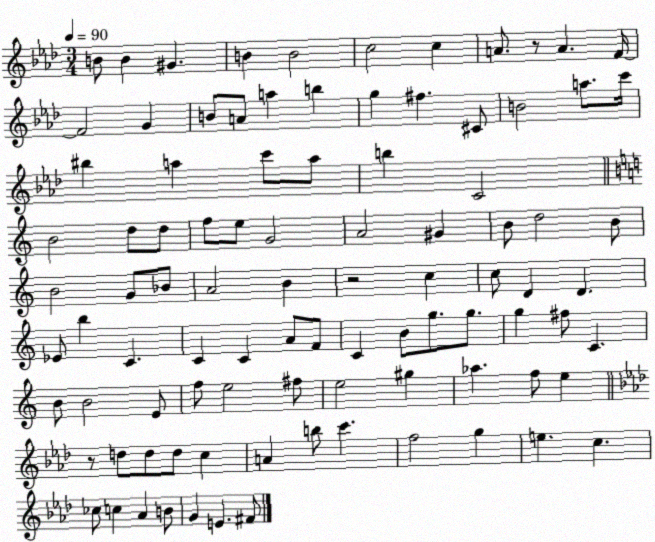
X:1
T:
M:3/4
L:1/8
Q:1/4=90
K:Ab
=B =B2 ^G3 | =B2 =B4 | c4 c2 | =A3/2 z =A3 F/2- |
F4 G2 | =B =A =a2 =b2 | g2 ^f3 ^C | =B4 =a3/2 c'/2 |
^b2 =a2 c' =a | =b2 C4 ||
K:C
B4 d d | f e G4 | A4 ^G2 | B d4 B |
B4 G _B | A4 B2 | z4 c2 | c D2 D3 |
_E b2 C3 | C2 C2 A F | C2 B g3/2 g3/2 | g2 ^f C3 |
B B4 E | f e4 ^f | e4 ^g2 | _a3 f e2 ||
K:Ab
z =d =d =d c2 | =A2 =b c'3 | f4 g2 | =e3 c3 |
_c =c2 A2 =B | G2 =E3 ^F |]